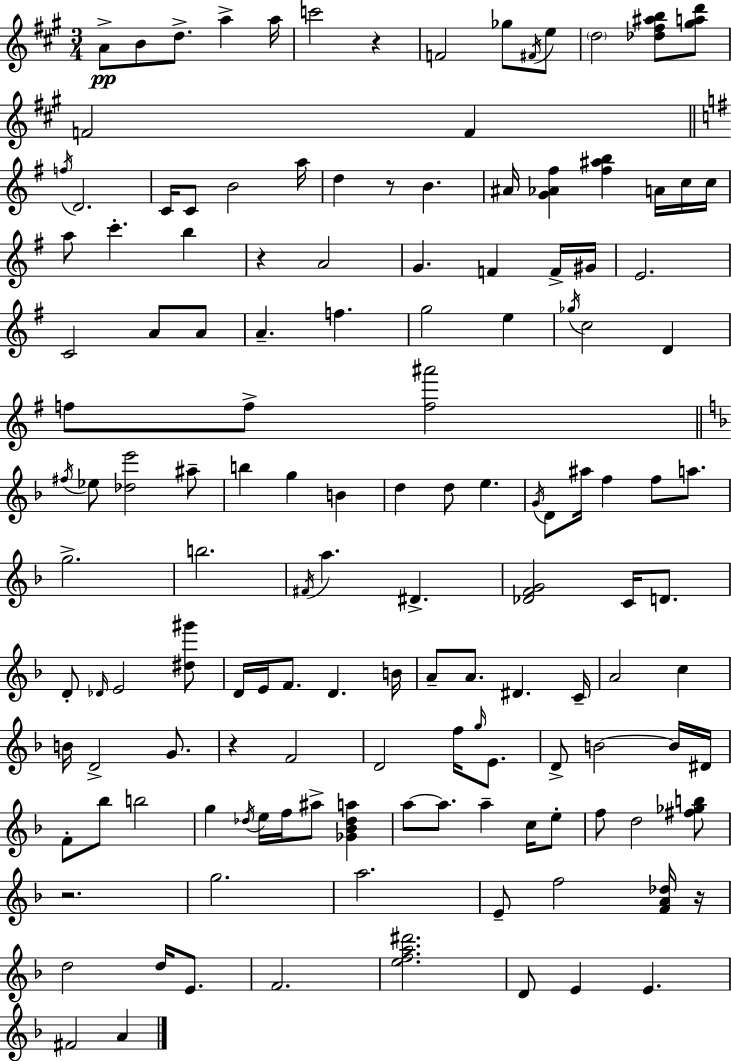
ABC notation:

X:1
T:
M:3/4
L:1/8
K:A
!pp!!accent!A B !accent!d3/2 !accent!a2 a/2 | =c'4 z2 | =F4 _g {/^F/2} e | d4 [_df^ab] [g=a=d'] |
=F4 =F2 ||
K:G
{/=f/2} D6 | C/2 C B4 a/2 | d2 z B3 | ^A/2 [G_Af]2 [f^ab]2 =A/2 c/2 c/2 |
a .c'3 b2 | z2 A4 | G3 =F2 !accent!=F/2 ^G/2 | E6 |
C4 A A | !tenuto!A3 =f3 | g4 e2 | {/_g/2} c4 D2 |
=f !accent!=f [=f^a']4 ||
K:F
{/^f/2} _e [_d=e']4 !tenuto!^a | =b2 g2 =B2 | d2 d e3 | {/G/2} D ^a/2 f2 f =a3/2 |
!accent!g6 | =b6 | {/^F/2} a3 !accent!^D3 | [_DFG]4 C/2 =D3/2 |
.D {_D/2} E4 [^d^g'] | D/2 E/2 F3/2 D3 =B/2 | !tenuto!A A3/2 ^D3 !tenuto!C/2 | A4 c2 |
=B/2 !accent!D4 G3/2 | z2 F4 | D4 f/2 {g/2} E3/2 | !accent!D =B4- =B/2 ^D/2 |
.F b =b4 | g2 {/_d/2} e/2 f/2 !accent!^a [_GB_d=a]2 | a- a3/2 !tenuto!a2 c/2 .e | f d4 [^f_g=b] |
z6 | g6 | a6 | !tenuto!E f4 [FA_d]/2 z/2 |
d4 d/2 E3/2 | F6 | [efa^d']6 | D E2 E3 |
^F4 A2 |]